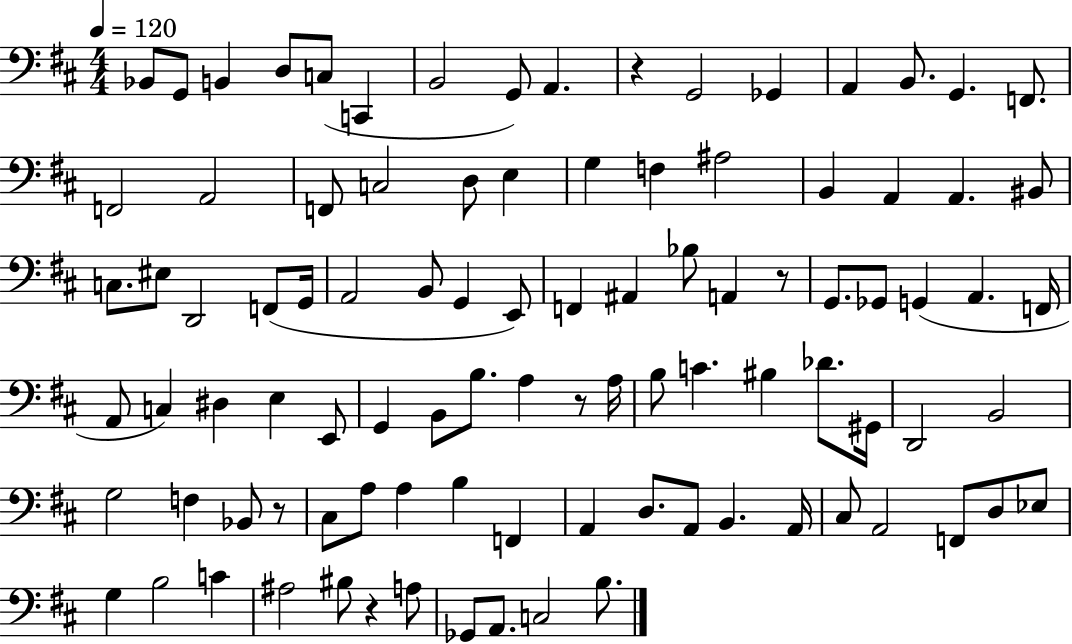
Bb2/e G2/e B2/q D3/e C3/e C2/q B2/h G2/e A2/q. R/q G2/h Gb2/q A2/q B2/e. G2/q. F2/e. F2/h A2/h F2/e C3/h D3/e E3/q G3/q F3/q A#3/h B2/q A2/q A2/q. B#2/e C3/e. E#3/e D2/h F2/e G2/s A2/h B2/e G2/q E2/e F2/q A#2/q Bb3/e A2/q R/e G2/e. Gb2/e G2/q A2/q. F2/s A2/e C3/q D#3/q E3/q E2/e G2/q B2/e B3/e. A3/q R/e A3/s B3/e C4/q. B#3/q Db4/e. G#2/s D2/h B2/h G3/h F3/q Bb2/e R/e C#3/e A3/e A3/q B3/q F2/q A2/q D3/e. A2/e B2/q. A2/s C#3/e A2/h F2/e D3/e Eb3/e G3/q B3/h C4/q A#3/h B#3/e R/q A3/e Gb2/e A2/e. C3/h B3/e.